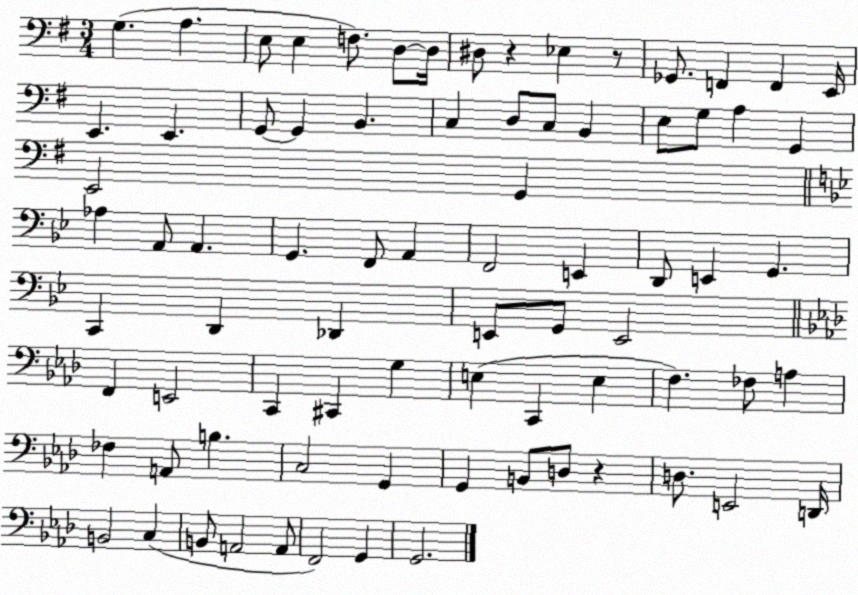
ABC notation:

X:1
T:
M:3/4
L:1/8
K:G clef=bass
(G,3 A,3 | E, E,2 =F,3/2) D,- D,/2 | ^D, z2 _E,2 z | _G,,3/2 =F,,2 =F,,2 E,,/2 |
E,,3 E,,3 | G,,- G,,2 B,,3 | C,2 D, C, B,,2 | E, G, A,2 G,,2 |
E,,4 G,,2 ||
K:Bb clef=bass
_A,2 =A,, =A,,3 | G,,3 F,, A,,2 | F,,4 =E,,2 | D,, =E,,2 G,,3 |
C,,2 D,,2 _D,,2 | =E,, G,, =E,,4 ||
K:Ab clef=bass
F,,2 =E,,4 | C,,2 ^C,,2 G,2 | (=E,2 C,,2 =E,2 | F,3) _F, =A,2 |
_F,2 =A,, =B,3 | C,4 G,,2 | G,,2 =B,, =D, z2 | =D,3/2 =E,,4 =D,,/2 |
=B,,4 (C,2 | =B,, =A,,4 =A,, | F,,4) G,,2 | G,,6 |]